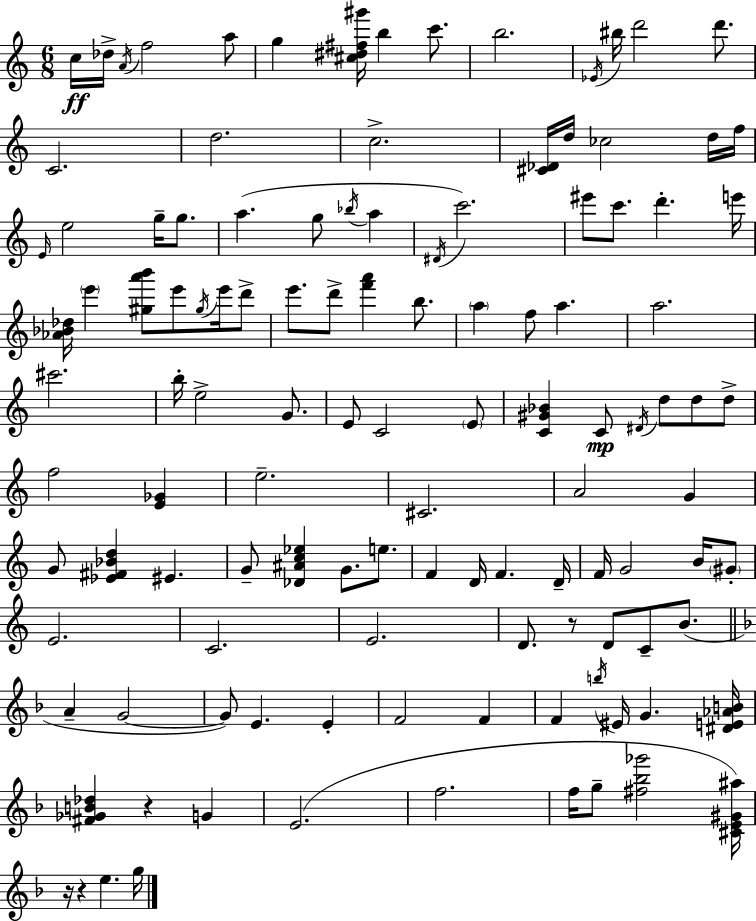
{
  \clef treble
  \numericTimeSignature
  \time 6/8
  \key c \major
  c''16\ff des''16-> \acciaccatura { a'16 } f''2 a''8 | g''4 <cis'' dis'' fis'' gis'''>16 b''4 c'''8. | b''2. | \acciaccatura { ees'16 } bis''16 d'''2 d'''8. | \break c'2. | d''2. | c''2.-> | <cis' des'>16 d''16 ces''2 d''16 f''16 | \break \grace { e'16 } e''2 g''16-- g''8. | a''4.( g''8 \acciaccatura { bes''16 } a''4 | \acciaccatura { dis'16 } c'''2.) | eis'''8 c'''8. d'''4.-. e'''16 | \break <aes' bes' des''>16 \parenthesize e'''4 <gis'' a''' b'''>8 e'''8 \acciaccatura { gis''16 } e'''16 d'''8-> | e'''8. d'''8-> <f''' a'''>4 b''8. | \parenthesize a''4 f''8 a''4. | a''2. | \break cis'''2. | b''16-. e''2-> g'8. | e'8 c'2 \parenthesize e'8 | <c' gis' bes'>4 c'8\mp \acciaccatura { dis'16 } d''8 d''8 d''8-> | \break f''2 <e' ges'>4 | e''2.-- | cis'2. | a'2 g'4 | \break g'8 <ees' fis' bes' d''>4 eis'4. | g'8-- <des' ais' c'' ees''>4 g'8. e''8. | f'4 d'16 f'4. d'16-- | f'16 g'2 b'16 \parenthesize gis'8-. | \break e'2. | c'2. | e'2. | d'8. r8 d'8 c'8-- b'8.( | \break \bar "||" \break \key f \major a'4-- g'2~ | g'8) e'4. e'4-. | f'2 f'4 | f'4 \acciaccatura { b''16 } eis'16 g'4. <dis' e' aes' b'>16 | \break <fis' ges' b' des''>4 r4 g'4 | e'2.( | f''2. | f''16 g''8-- <fis'' bes'' ges'''>2 <cis' e' gis' ais''>16) | \break r16 r4 e''4. g''16 | \bar "|."
}